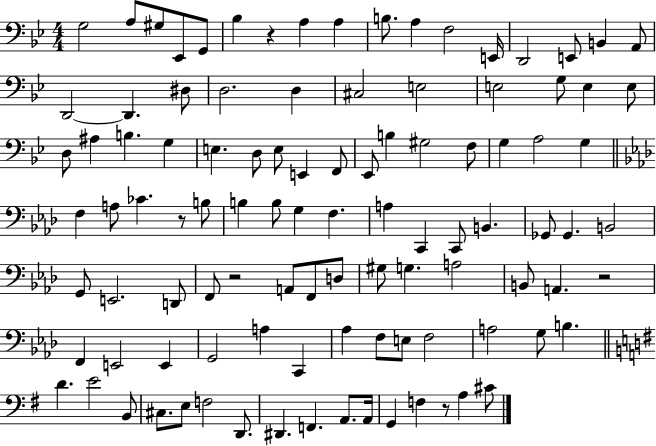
G3/h A3/e G#3/e Eb2/e G2/e Bb3/q R/q A3/q A3/q B3/e. A3/q F3/h E2/s D2/h E2/e B2/q A2/e D2/h D2/q. D#3/e D3/h. D3/q C#3/h E3/h E3/h G3/e E3/q E3/e D3/e A#3/q B3/q. G3/q E3/q. D3/e E3/e E2/q F2/e Eb2/e B3/q G#3/h F3/e G3/q A3/h G3/q F3/q A3/e Cb4/q. R/e B3/e B3/q B3/e G3/q F3/q. A3/q C2/q C2/e B2/q. Gb2/e Gb2/q. B2/h G2/e E2/h. D2/e F2/e R/h A2/e F2/e D3/e G#3/e G3/q. A3/h B2/e A2/q. R/h F2/q E2/h E2/q G2/h A3/q C2/q Ab3/q F3/e E3/e F3/h A3/h G3/e B3/q. D4/q. E4/h B2/e C#3/e. E3/e F3/h D2/e. D#2/q. F2/q. A2/e. A2/s G2/q F3/q R/e A3/q C#4/e